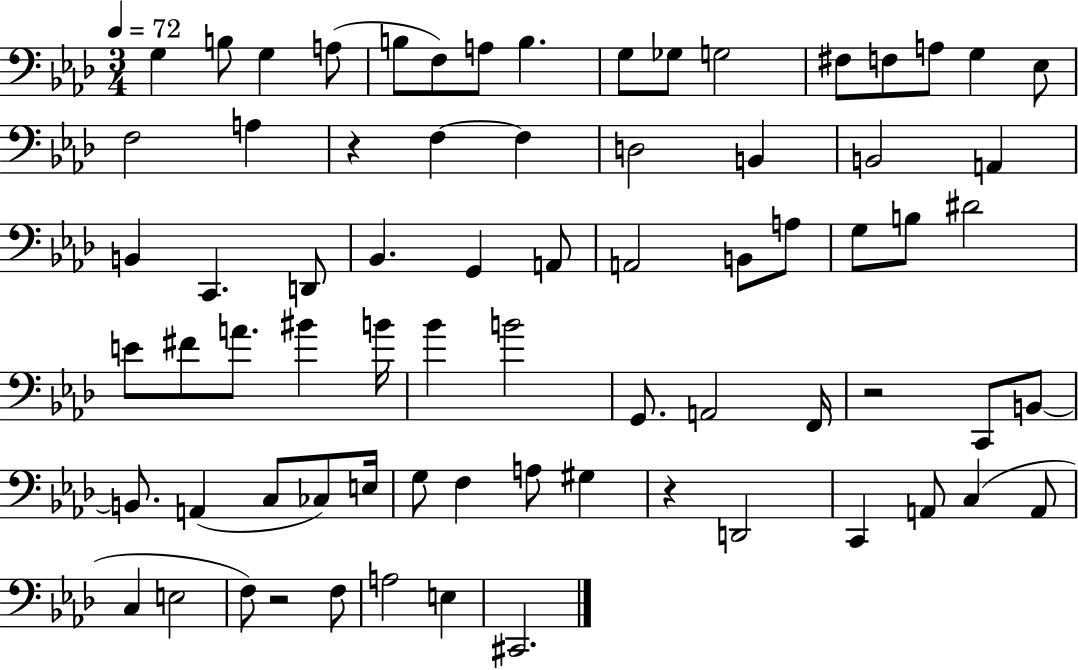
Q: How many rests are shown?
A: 4